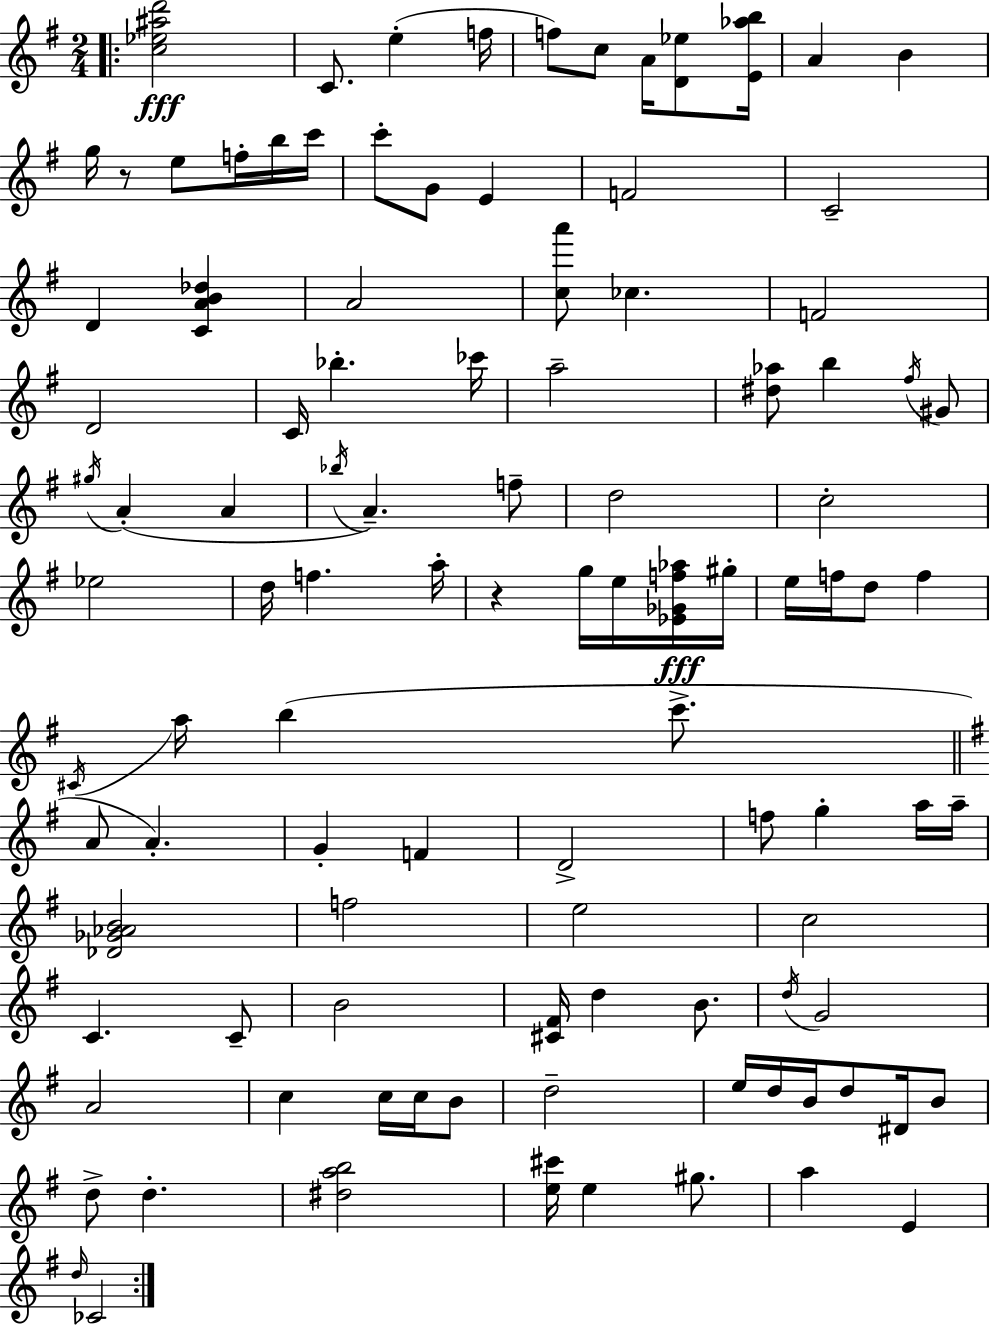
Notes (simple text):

[C5,Eb5,A#5,D6]/h C4/e. E5/q F5/s F5/e C5/e A4/s [D4,Eb5]/e [E4,Ab5,B5]/s A4/q B4/q G5/s R/e E5/e F5/s B5/s C6/s C6/e G4/e E4/q F4/h C4/h D4/q [C4,A4,B4,Db5]/q A4/h [C5,A6]/e Cb5/q. F4/h D4/h C4/s Bb5/q. Cb6/s A5/h [D#5,Ab5]/e B5/q {F#5/s} G#4/e {G#5/s} A4/q A4/q {Bb5/s} A4/q. F5/e D5/h C5/h Eb5/h D5/s F5/q. A5/s R/q G5/s E5/s [Eb4,Gb4,F5,Ab5]/s G#5/s E5/s F5/s D5/e F5/q {C#4/s} A5/s B5/q C6/e. A4/e A4/q. G4/q F4/q D4/h F5/e G5/q A5/s A5/s [Db4,Gb4,Ab4,B4]/h F5/h E5/h C5/h C4/q. C4/e B4/h [C#4,F#4]/s D5/q B4/e. {D5/s} G4/h A4/h C5/q C5/s C5/s B4/e D5/h E5/s D5/s B4/s D5/e D#4/s B4/e D5/e D5/q. [D#5,A5,B5]/h [E5,C#6]/s E5/q G#5/e. A5/q E4/q {D5/s} Cb4/h